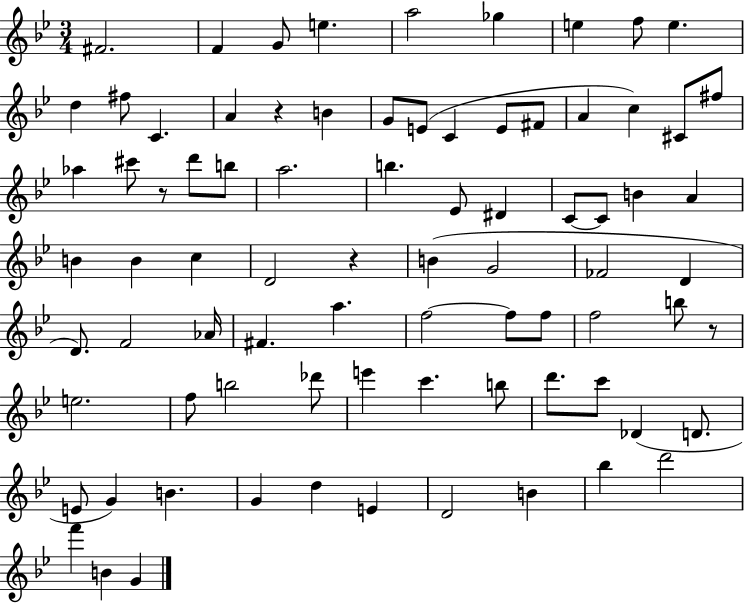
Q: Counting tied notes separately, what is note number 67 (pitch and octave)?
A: B4